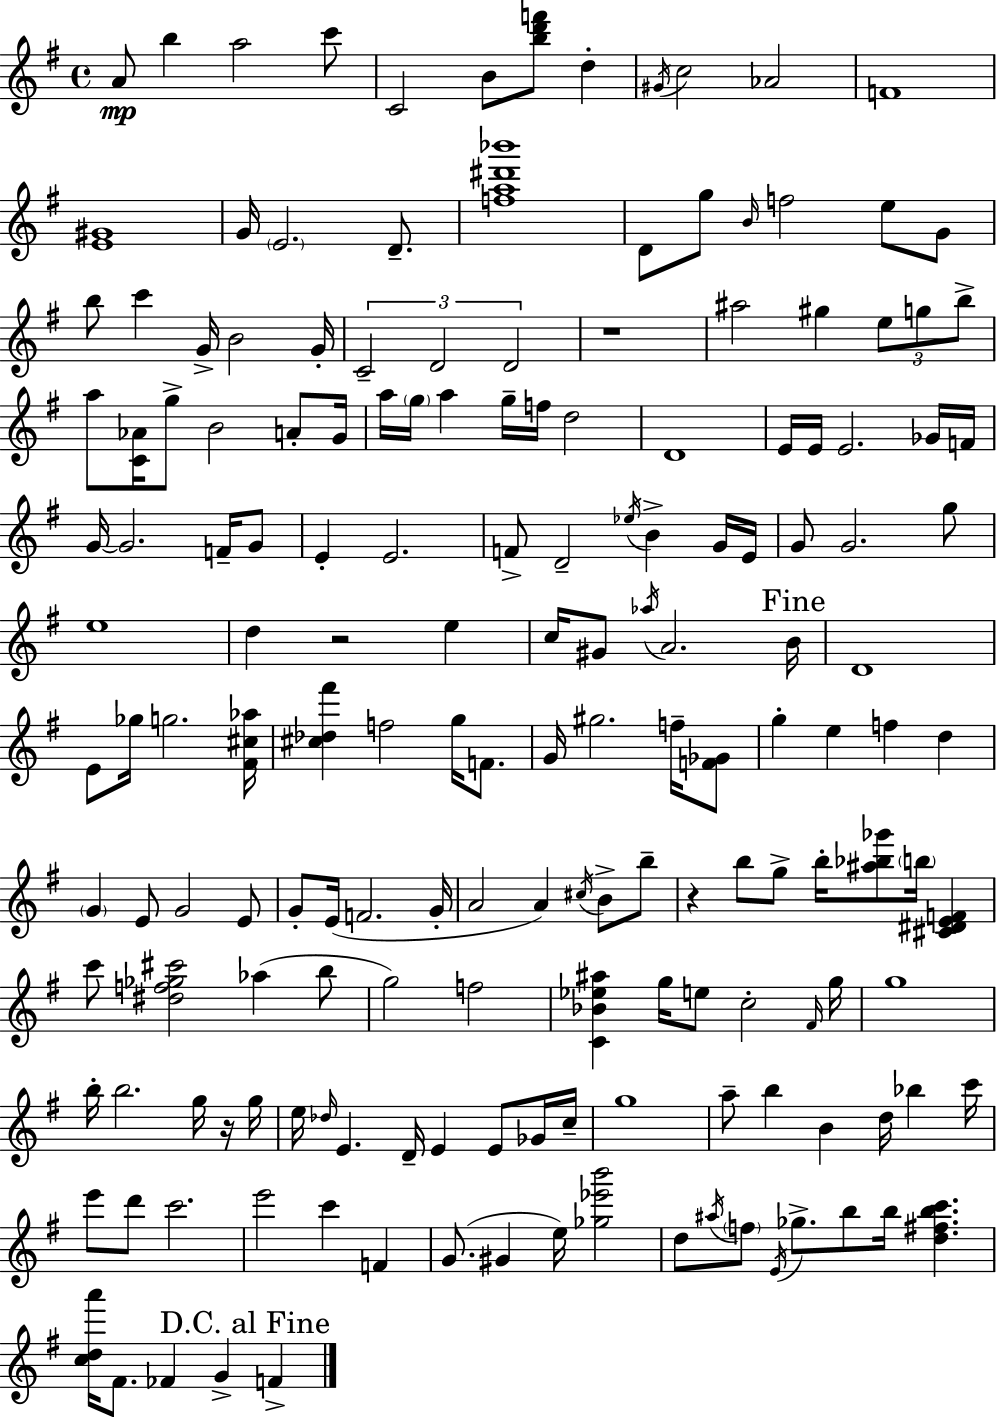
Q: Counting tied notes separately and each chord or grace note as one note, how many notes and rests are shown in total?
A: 172